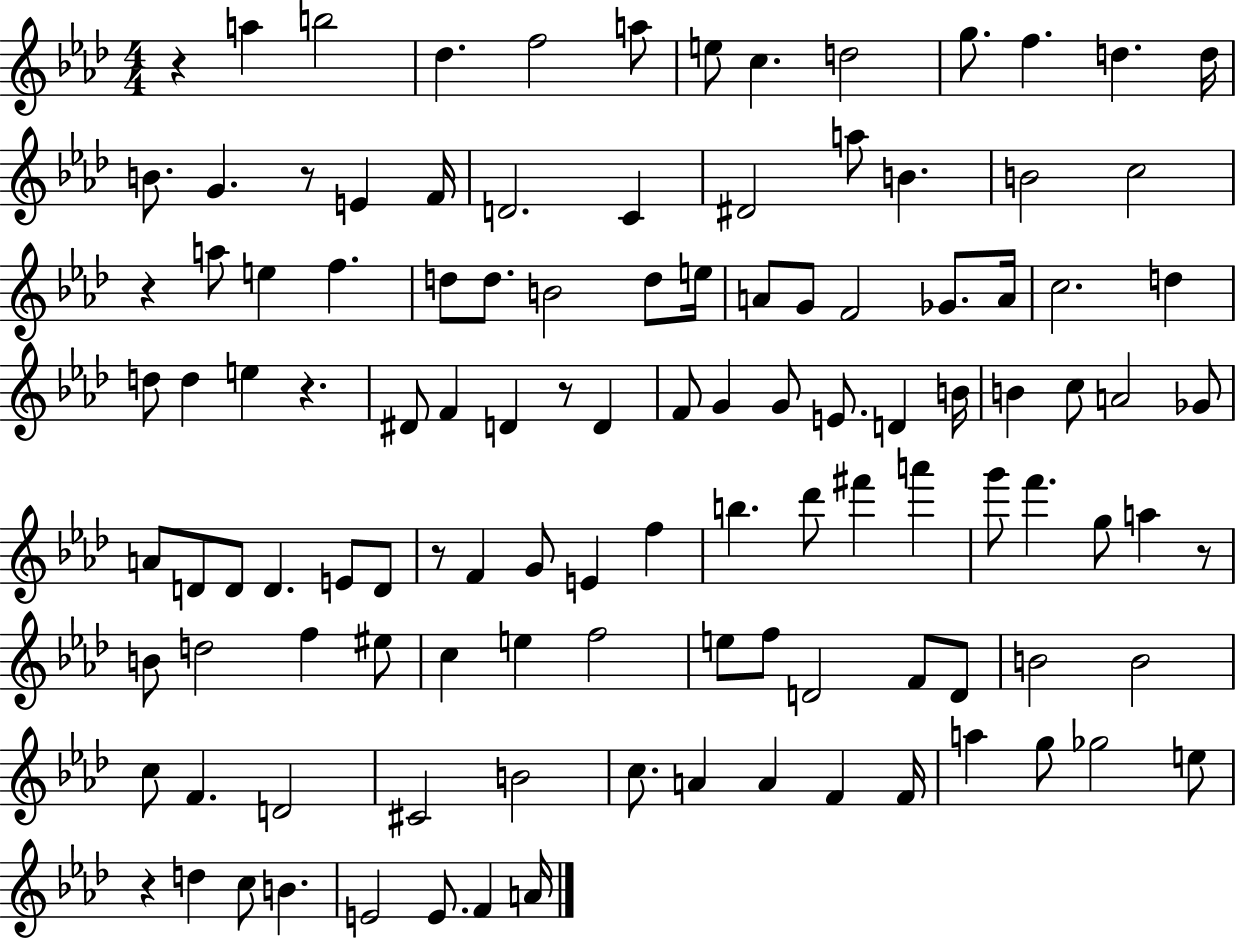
R/q A5/q B5/h Db5/q. F5/h A5/e E5/e C5/q. D5/h G5/e. F5/q. D5/q. D5/s B4/e. G4/q. R/e E4/q F4/s D4/h. C4/q D#4/h A5/e B4/q. B4/h C5/h R/q A5/e E5/q F5/q. D5/e D5/e. B4/h D5/e E5/s A4/e G4/e F4/h Gb4/e. A4/s C5/h. D5/q D5/e D5/q E5/q R/q. D#4/e F4/q D4/q R/e D4/q F4/e G4/q G4/e E4/e. D4/q B4/s B4/q C5/e A4/h Gb4/e A4/e D4/e D4/e D4/q. E4/e D4/e R/e F4/q G4/e E4/q F5/q B5/q. Db6/e F#6/q A6/q G6/e F6/q. G5/e A5/q R/e B4/e D5/h F5/q E#5/e C5/q E5/q F5/h E5/e F5/e D4/h F4/e D4/e B4/h B4/h C5/e F4/q. D4/h C#4/h B4/h C5/e. A4/q A4/q F4/q F4/s A5/q G5/e Gb5/h E5/e R/q D5/q C5/e B4/q. E4/h E4/e. F4/q A4/s